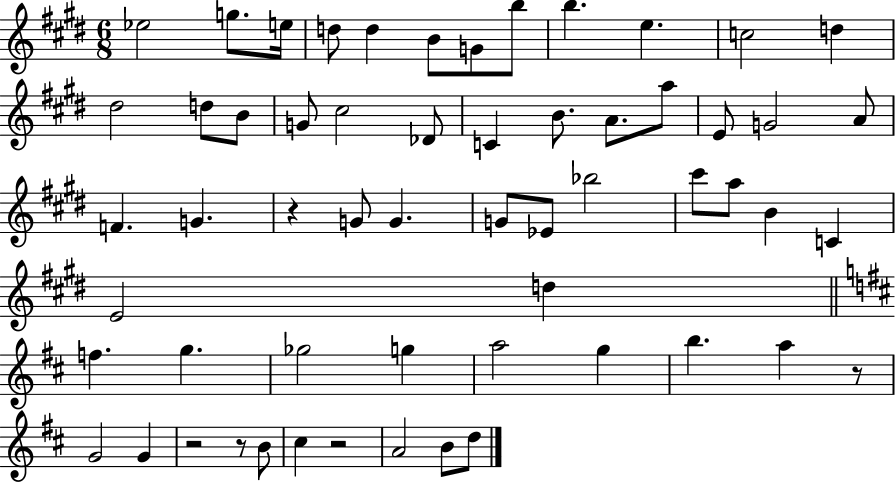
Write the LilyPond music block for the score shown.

{
  \clef treble
  \numericTimeSignature
  \time 6/8
  \key e \major
  ees''2 g''8. e''16 | d''8 d''4 b'8 g'8 b''8 | b''4. e''4. | c''2 d''4 | \break dis''2 d''8 b'8 | g'8 cis''2 des'8 | c'4 b'8. a'8. a''8 | e'8 g'2 a'8 | \break f'4. g'4. | r4 g'8 g'4. | g'8 ees'8 bes''2 | cis'''8 a''8 b'4 c'4 | \break e'2 d''4 | \bar "||" \break \key d \major f''4. g''4. | ges''2 g''4 | a''2 g''4 | b''4. a''4 r8 | \break g'2 g'4 | r2 r8 b'8 | cis''4 r2 | a'2 b'8 d''8 | \break \bar "|."
}